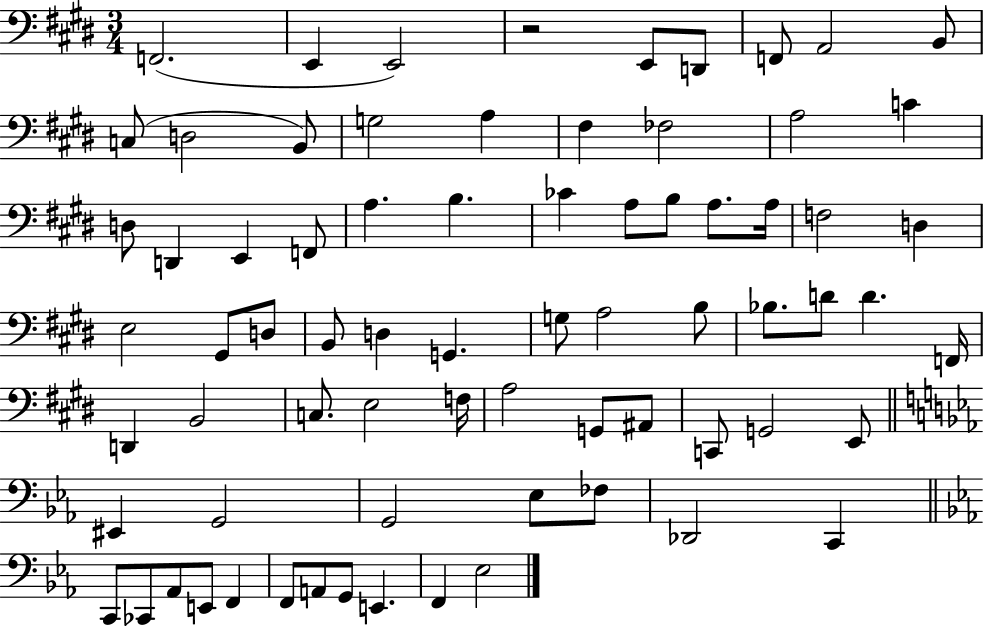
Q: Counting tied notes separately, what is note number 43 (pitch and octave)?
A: F2